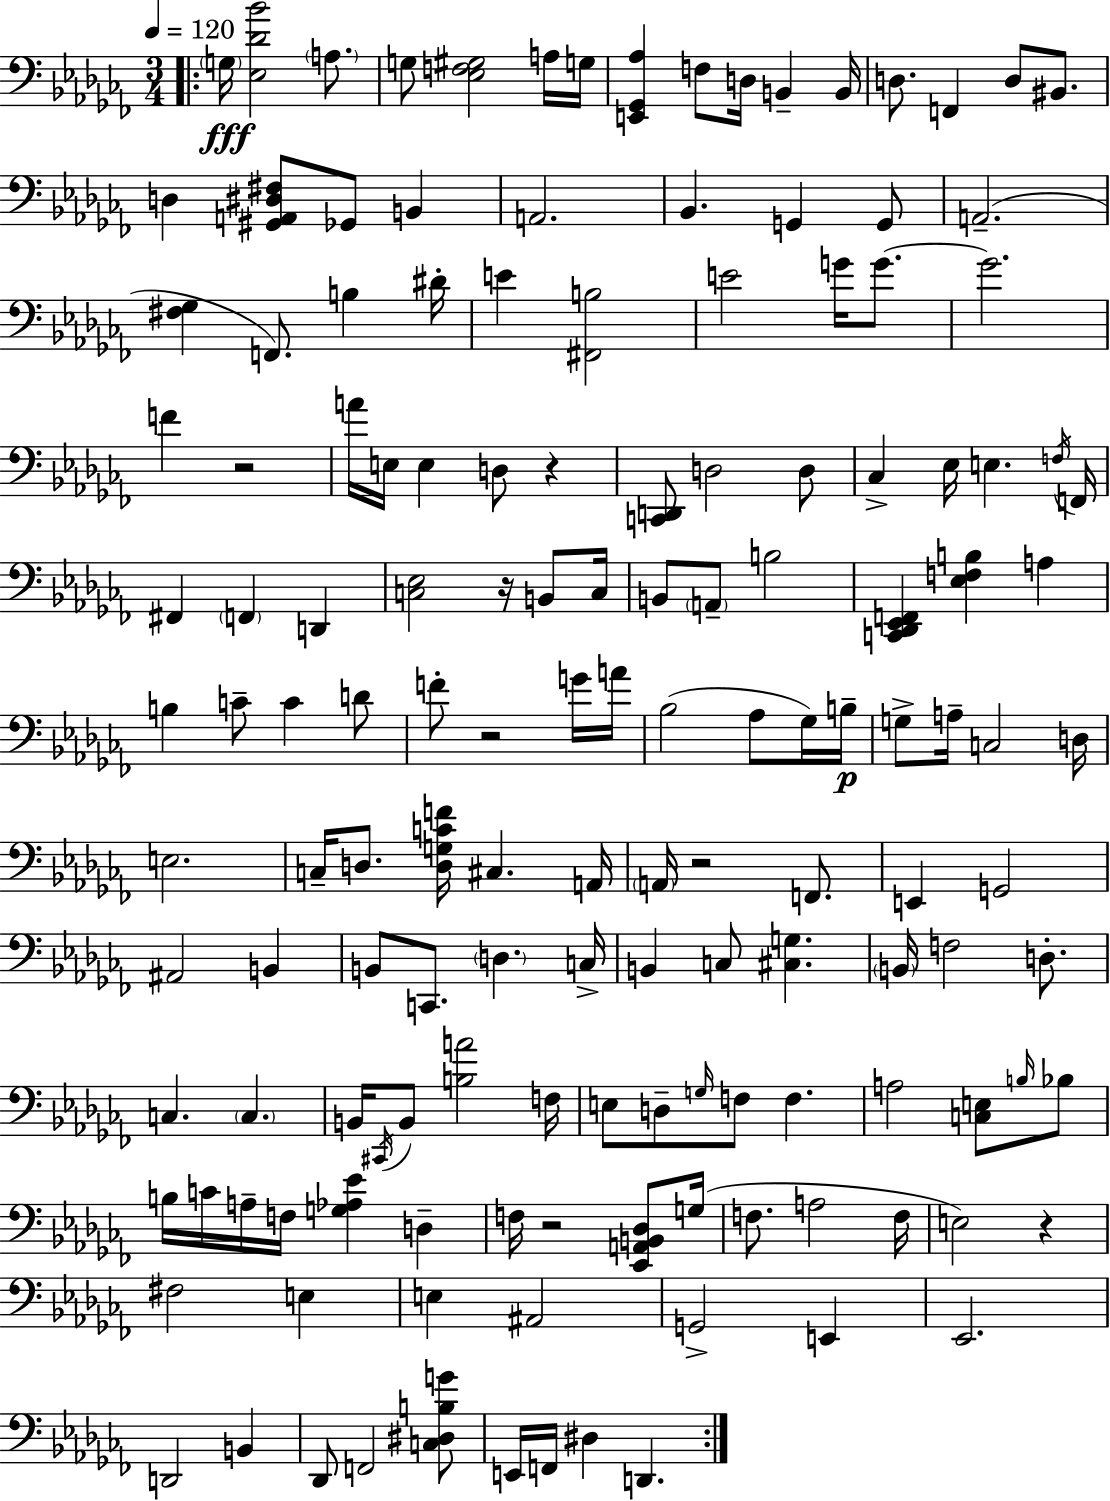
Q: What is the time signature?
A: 3/4